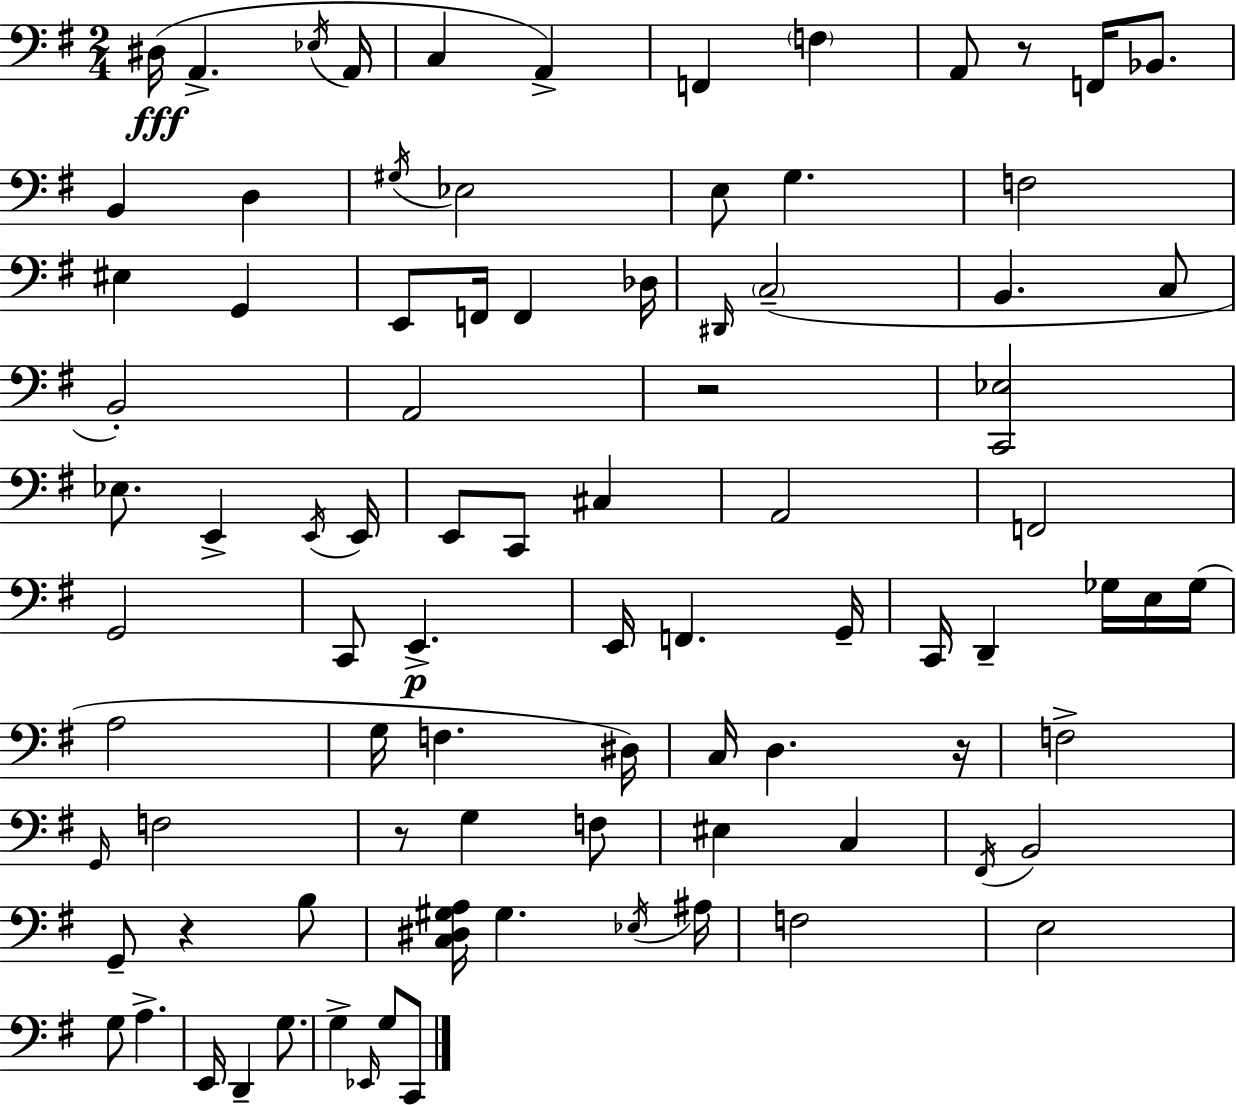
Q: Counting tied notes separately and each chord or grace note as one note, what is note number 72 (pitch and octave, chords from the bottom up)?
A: A#3